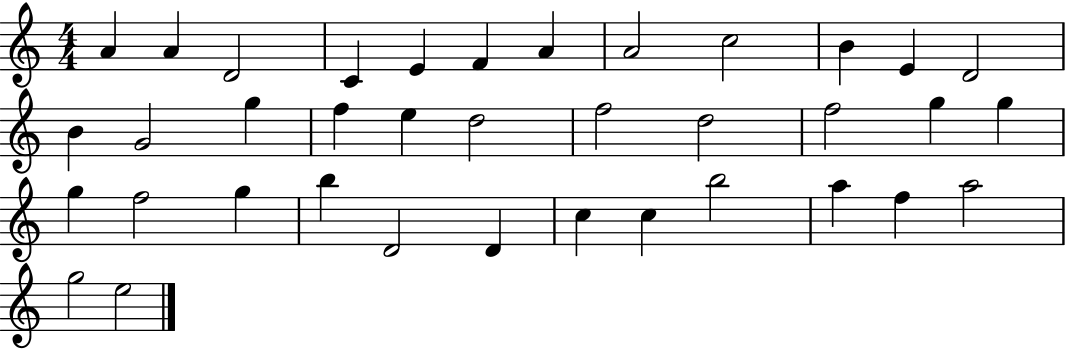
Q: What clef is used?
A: treble